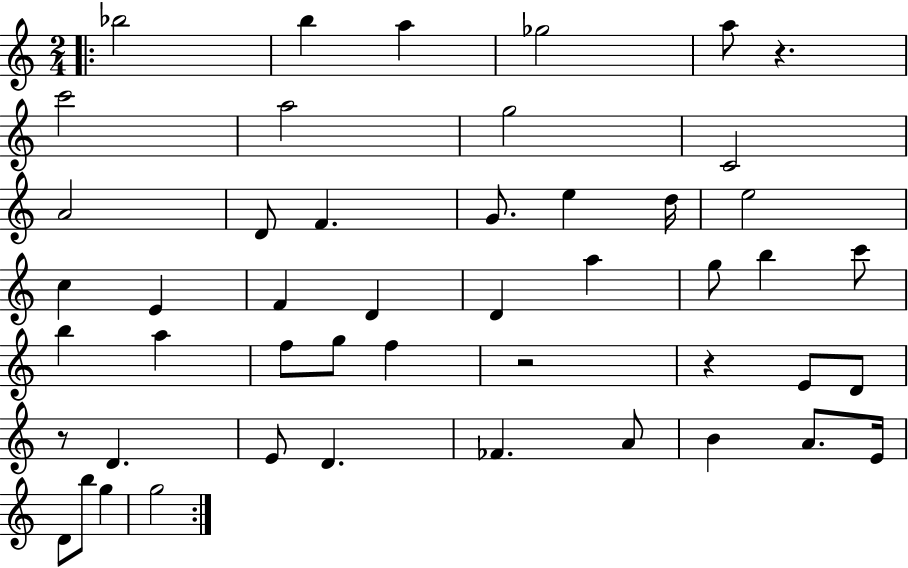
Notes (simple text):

Bb5/h B5/q A5/q Gb5/h A5/e R/q. C6/h A5/h G5/h C4/h A4/h D4/e F4/q. G4/e. E5/q D5/s E5/h C5/q E4/q F4/q D4/q D4/q A5/q G5/e B5/q C6/e B5/q A5/q F5/e G5/e F5/q R/h R/q E4/e D4/e R/e D4/q. E4/e D4/q. Fb4/q. A4/e B4/q A4/e. E4/s D4/e B5/e G5/q G5/h